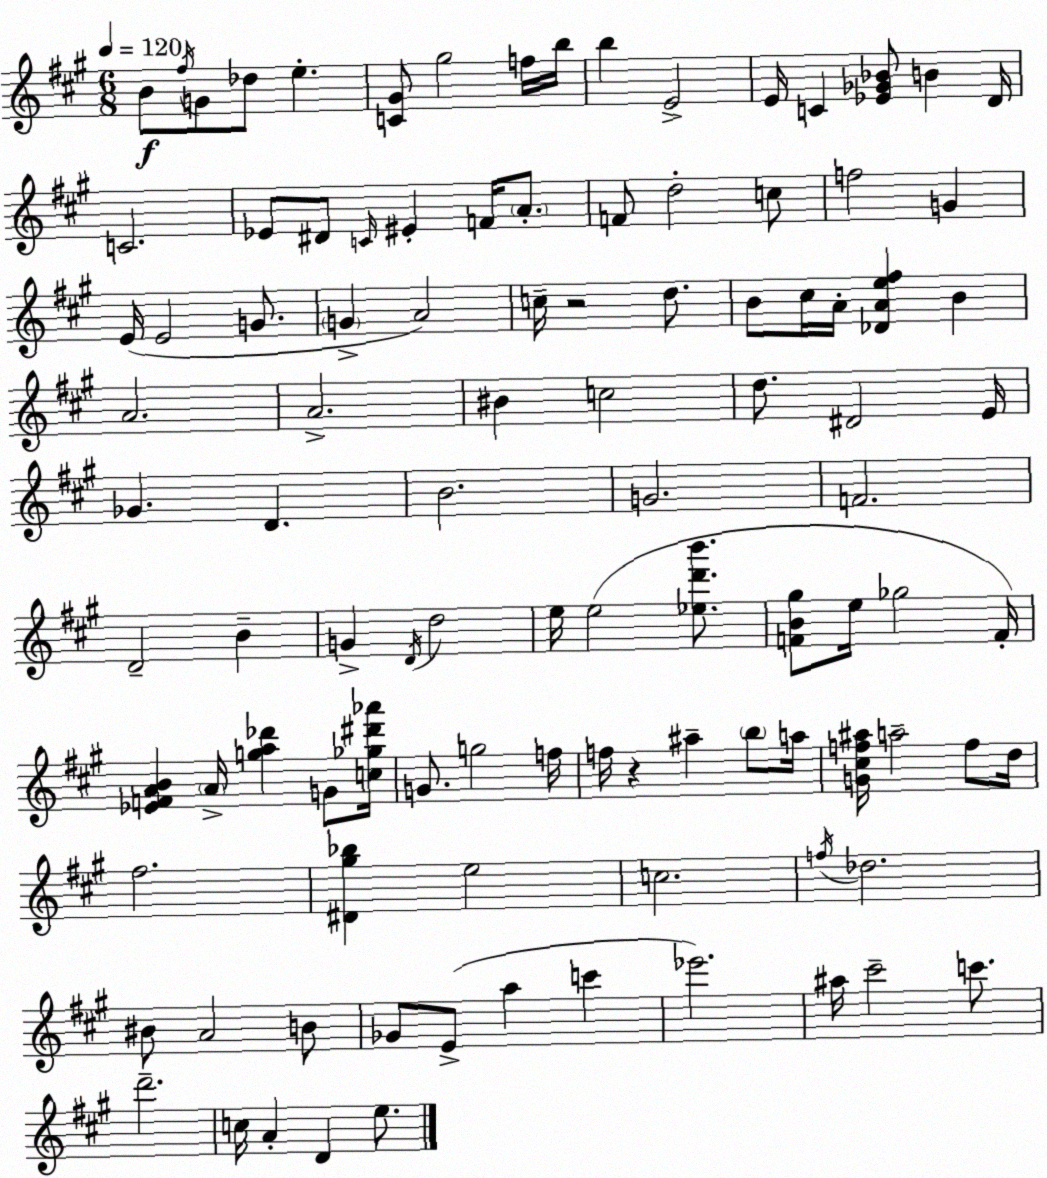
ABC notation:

X:1
T:
M:6/8
L:1/8
Q:1/4=120
K:A
!f!B {/f/2} =G _d .e3 | [=CG] g4 =f/2 b/2 | b2 !accent!E4 | E/2 =C2 [_E_G_B] =B2 D/2 |
=C6 | _E ^D {=C/2} .^E2 =F/2 .A3/2 | =F .d4 =c | =f4 =G2 |
(E/2 E4 =G3/2 | !accent!=G2 A4) | !tenuto!=c/2 z4 d3/2 | B c/2 .A/2 [_DAef]2 B2 |
A6 | !accent!A6 | ^B2 =c4 | d3/2 ^D4 E/2 |
_G3 D3 | B6 | =G6 | =F6 |
!tenuto!D4 !tenuto!B2 | !accent!=G2 {/D/2} d4 | e/2 (e4 [_ed'b']3/2 | [=FBg] e/2 _g4 .=F/2) |
[_E=FAB]2 !accent!A/2 [=ga_d']2 =G [=c_g^d'_a']/2 | =G3/2 =g4 =f/2 | =f/2 z2 !tenuto!^a2 b =a/2 | [=Gc=f^a]/2 !tenuto!=a4 =f d/2 |
f6 | [^Dg_b]2 e4 | =c6 | {/=f/2} _d6 |
^B A4 =B | _G (!accent!E a2 =c'2 | _e'6) | ^a/2 !tenuto!c'4 =c'3/2 |
!tenuto!d'6 | =c/2 .A2 D2 e3/2 |]